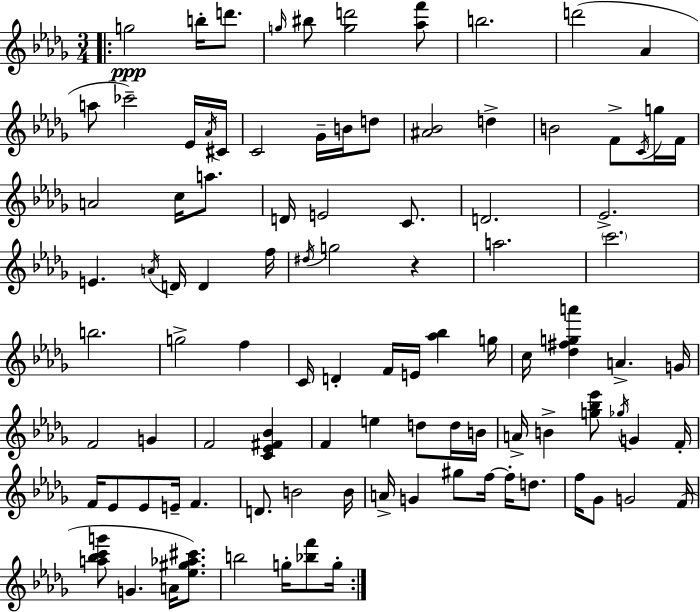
{
  \clef treble
  \numericTimeSignature
  \time 3/4
  \key bes \minor
  \repeat volta 2 { \bar ".|:" g''2\ppp b''16-. d'''8. | \grace { g''16 } bis''8 <g'' d'''>2 <aes'' f'''>8 | b''2. | d'''2( aes'4 | \break a''8 ces'''2--) ees'16 \acciaccatura { aes'16 } cis'16 | c'2 ges'16-- b'16 d''8 | <ais' bes'>2 d''4-> | b'2 f'8-> \acciaccatura { c'16 } g''16 f'16 | \break a'2 c''16 a''8. | d'16 e'2 c'8. | d'2. | ees'2.-> | \break e'4. \acciaccatura { a'16 } d'16 d'4 f''16 | \acciaccatura { dis''16 } g''2 r4 | a''2. | \parenthesize c'''2. | \break b''2. | g''2-> f''4 | c'16 d'4-. f'16 e'16 <aes'' bes''>4 g''16 | c''16 <des'' fis'' g'' a'''>4 a'4.-> g'16 | \break f'2 g'4 | f'2 <c' ees' fis' bes'>4 | f'4 e''4 d''8 d''16 b'16 | a'16-> b'4-> <g'' bes'' ees'''>8 \acciaccatura { ges''16 } g'4 f'16-. | \break f'16 ees'8 ees'8 e'16-- f'4. | d'8. b'2 b'16 | a'16-> g'4 gis''8 f''16~ f''16-. d''8. | f''16 ges'8 g'2 f'16( | \break <a'' bes'' c''' g'''>8 g'4. a'16 <ees'' gis'' aes'' cis'''>8.) | b''2 g''16-. <bes'' f'''>8 g''16-. | }
}